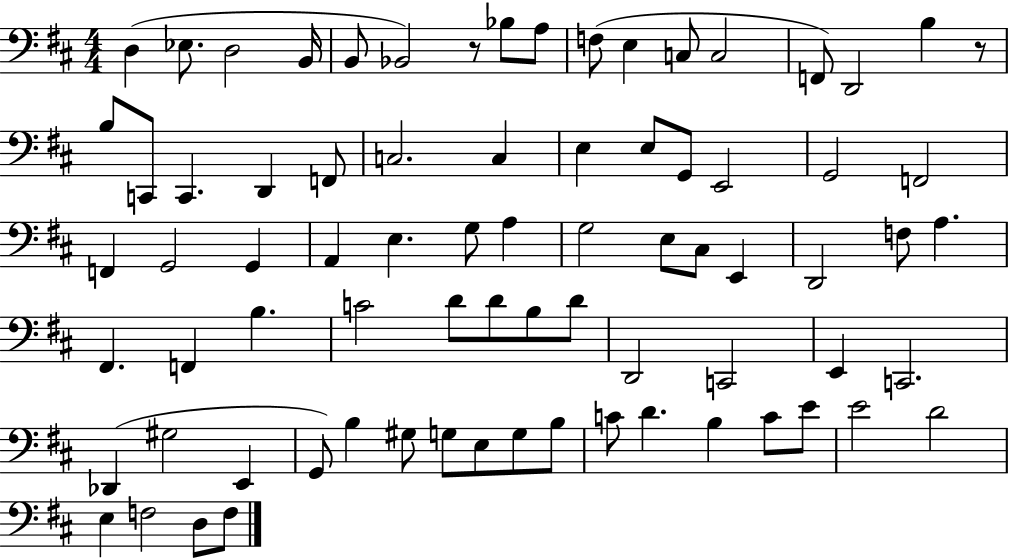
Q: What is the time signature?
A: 4/4